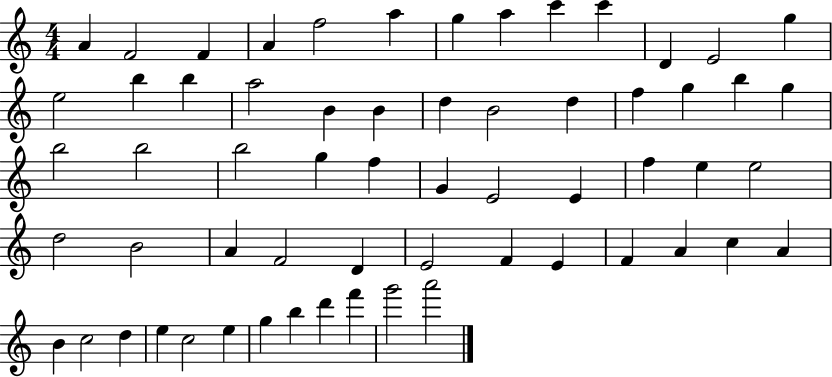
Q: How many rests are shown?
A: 0